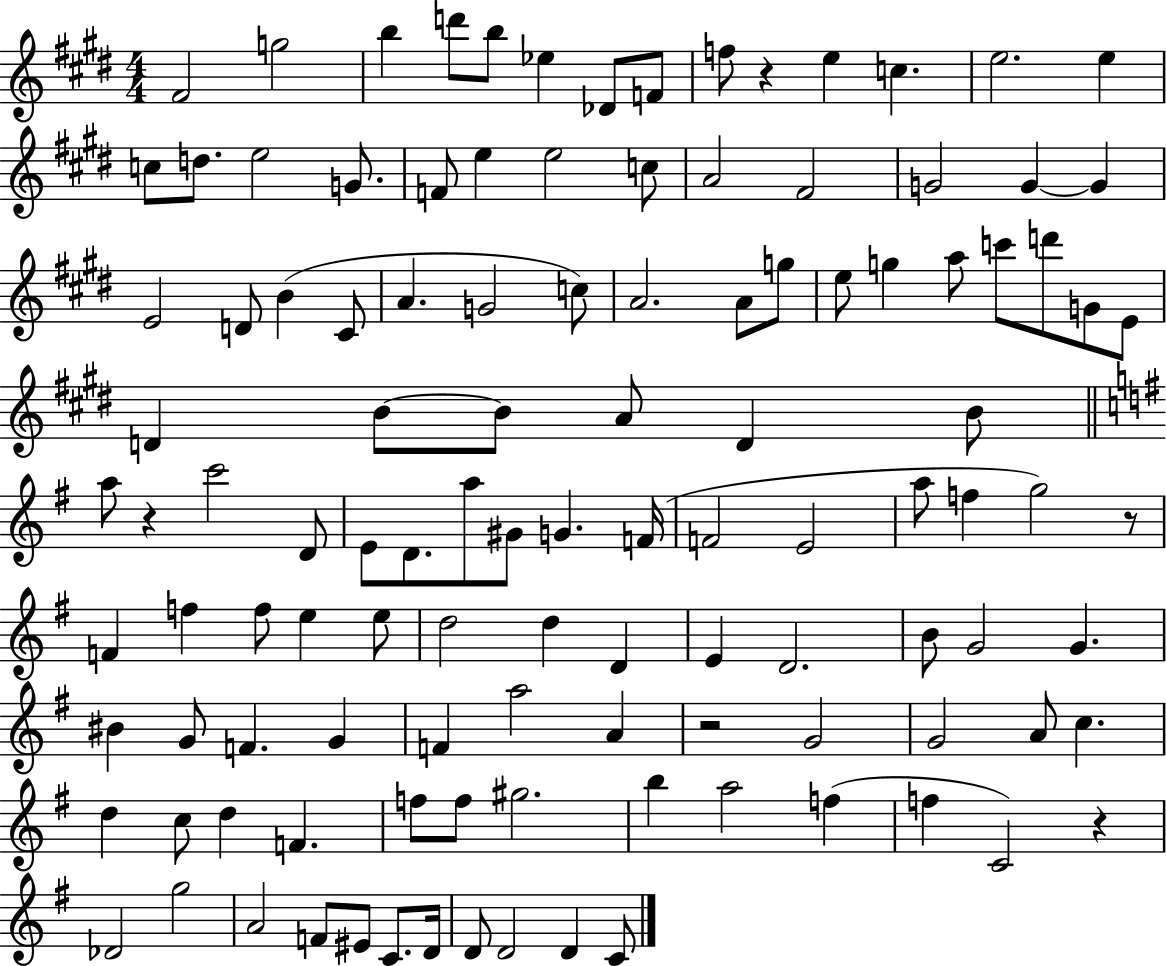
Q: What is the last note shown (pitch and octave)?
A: C4